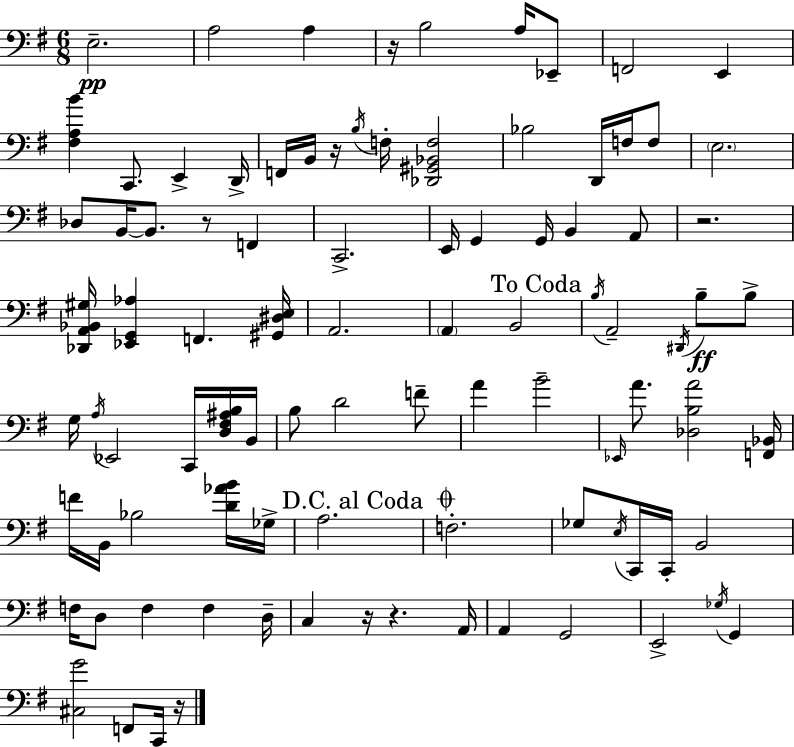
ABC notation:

X:1
T:
M:6/8
L:1/8
K:G clef=bass
!pp!!tenuto!E,6 | A,4 A,2 | z/2 B,4 A,/2 !tenuto!_E,, | =F,,4 E,,2 |
[F,A,B]2 C,,3/2 !accent!E,,2 !accent!D,,/2 | =F,,/2 B,,/2 z/2 {/B,/2} .=F,/2 [_D,,^G,,_B,,=F,]4 | _B,4 D,,/2 =F,/2 =F, | E,6 |
_D, B,,/2- B,,3/2 z =F,,2 | !accent!C,,6 | E,,/2 G,,2 G,,/2 B,,2 A,, | z6 |
[_D,,A,,_B,,^G,]/2 [_E,,=G,,_A,]2 =F,,3 [^G,,^D,=E,]/2 | A,,6 | A,,2 B,,4 "^To Coda"| {/B,/2} !tenuto!A,,4 {/^D,,/2} !ff!!tenuto!B, !accent!B, |
G,/2 {/A,/2} _E,,4 C,,/2 [D,F,^A,B,]/2 B,,/2 | B, D4 !tenuto!=F | A2 !tenuto!B4 | {_E,,/2} A3/2 [_D,B,A]4 [=F,,_B,,]/2 |
=F/2 B,,/2 _B,4 [D_A=B]/2 !accent!_G,/2 | A,6 "^D.C. al Coda"| !coda!.=F,6 | _G, {/E,/2} C,,/2 .C,,/2 B,,4 |
=F,/2 D, =F,2 =F,2 !tenuto!D,/2 | C,2 z/2 z3 A,,/2 | A,,2 G,,4 | !accent!E,,4 {/_G,/2} =G,,2 |
[^C,G]4 =F,, =C,,/2 z/2 |]